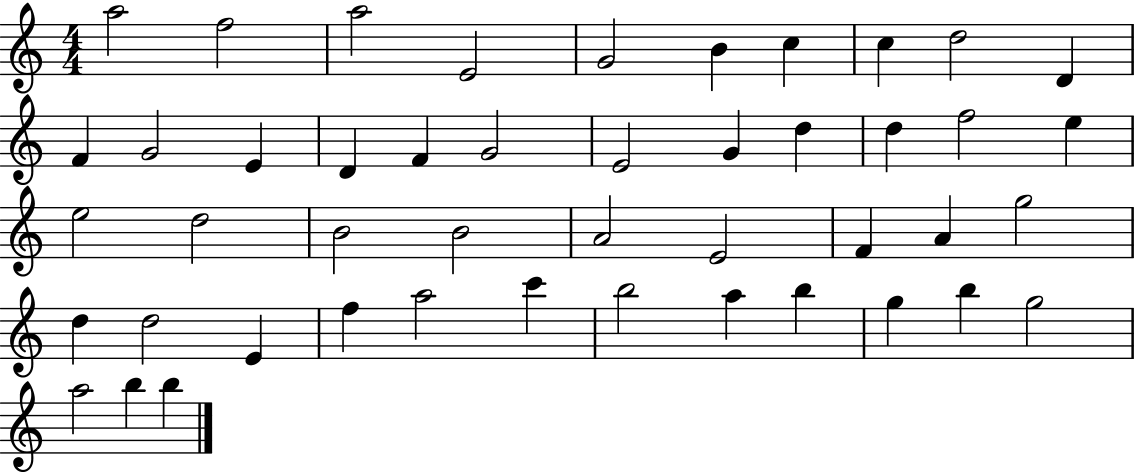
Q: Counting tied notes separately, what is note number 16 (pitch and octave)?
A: G4